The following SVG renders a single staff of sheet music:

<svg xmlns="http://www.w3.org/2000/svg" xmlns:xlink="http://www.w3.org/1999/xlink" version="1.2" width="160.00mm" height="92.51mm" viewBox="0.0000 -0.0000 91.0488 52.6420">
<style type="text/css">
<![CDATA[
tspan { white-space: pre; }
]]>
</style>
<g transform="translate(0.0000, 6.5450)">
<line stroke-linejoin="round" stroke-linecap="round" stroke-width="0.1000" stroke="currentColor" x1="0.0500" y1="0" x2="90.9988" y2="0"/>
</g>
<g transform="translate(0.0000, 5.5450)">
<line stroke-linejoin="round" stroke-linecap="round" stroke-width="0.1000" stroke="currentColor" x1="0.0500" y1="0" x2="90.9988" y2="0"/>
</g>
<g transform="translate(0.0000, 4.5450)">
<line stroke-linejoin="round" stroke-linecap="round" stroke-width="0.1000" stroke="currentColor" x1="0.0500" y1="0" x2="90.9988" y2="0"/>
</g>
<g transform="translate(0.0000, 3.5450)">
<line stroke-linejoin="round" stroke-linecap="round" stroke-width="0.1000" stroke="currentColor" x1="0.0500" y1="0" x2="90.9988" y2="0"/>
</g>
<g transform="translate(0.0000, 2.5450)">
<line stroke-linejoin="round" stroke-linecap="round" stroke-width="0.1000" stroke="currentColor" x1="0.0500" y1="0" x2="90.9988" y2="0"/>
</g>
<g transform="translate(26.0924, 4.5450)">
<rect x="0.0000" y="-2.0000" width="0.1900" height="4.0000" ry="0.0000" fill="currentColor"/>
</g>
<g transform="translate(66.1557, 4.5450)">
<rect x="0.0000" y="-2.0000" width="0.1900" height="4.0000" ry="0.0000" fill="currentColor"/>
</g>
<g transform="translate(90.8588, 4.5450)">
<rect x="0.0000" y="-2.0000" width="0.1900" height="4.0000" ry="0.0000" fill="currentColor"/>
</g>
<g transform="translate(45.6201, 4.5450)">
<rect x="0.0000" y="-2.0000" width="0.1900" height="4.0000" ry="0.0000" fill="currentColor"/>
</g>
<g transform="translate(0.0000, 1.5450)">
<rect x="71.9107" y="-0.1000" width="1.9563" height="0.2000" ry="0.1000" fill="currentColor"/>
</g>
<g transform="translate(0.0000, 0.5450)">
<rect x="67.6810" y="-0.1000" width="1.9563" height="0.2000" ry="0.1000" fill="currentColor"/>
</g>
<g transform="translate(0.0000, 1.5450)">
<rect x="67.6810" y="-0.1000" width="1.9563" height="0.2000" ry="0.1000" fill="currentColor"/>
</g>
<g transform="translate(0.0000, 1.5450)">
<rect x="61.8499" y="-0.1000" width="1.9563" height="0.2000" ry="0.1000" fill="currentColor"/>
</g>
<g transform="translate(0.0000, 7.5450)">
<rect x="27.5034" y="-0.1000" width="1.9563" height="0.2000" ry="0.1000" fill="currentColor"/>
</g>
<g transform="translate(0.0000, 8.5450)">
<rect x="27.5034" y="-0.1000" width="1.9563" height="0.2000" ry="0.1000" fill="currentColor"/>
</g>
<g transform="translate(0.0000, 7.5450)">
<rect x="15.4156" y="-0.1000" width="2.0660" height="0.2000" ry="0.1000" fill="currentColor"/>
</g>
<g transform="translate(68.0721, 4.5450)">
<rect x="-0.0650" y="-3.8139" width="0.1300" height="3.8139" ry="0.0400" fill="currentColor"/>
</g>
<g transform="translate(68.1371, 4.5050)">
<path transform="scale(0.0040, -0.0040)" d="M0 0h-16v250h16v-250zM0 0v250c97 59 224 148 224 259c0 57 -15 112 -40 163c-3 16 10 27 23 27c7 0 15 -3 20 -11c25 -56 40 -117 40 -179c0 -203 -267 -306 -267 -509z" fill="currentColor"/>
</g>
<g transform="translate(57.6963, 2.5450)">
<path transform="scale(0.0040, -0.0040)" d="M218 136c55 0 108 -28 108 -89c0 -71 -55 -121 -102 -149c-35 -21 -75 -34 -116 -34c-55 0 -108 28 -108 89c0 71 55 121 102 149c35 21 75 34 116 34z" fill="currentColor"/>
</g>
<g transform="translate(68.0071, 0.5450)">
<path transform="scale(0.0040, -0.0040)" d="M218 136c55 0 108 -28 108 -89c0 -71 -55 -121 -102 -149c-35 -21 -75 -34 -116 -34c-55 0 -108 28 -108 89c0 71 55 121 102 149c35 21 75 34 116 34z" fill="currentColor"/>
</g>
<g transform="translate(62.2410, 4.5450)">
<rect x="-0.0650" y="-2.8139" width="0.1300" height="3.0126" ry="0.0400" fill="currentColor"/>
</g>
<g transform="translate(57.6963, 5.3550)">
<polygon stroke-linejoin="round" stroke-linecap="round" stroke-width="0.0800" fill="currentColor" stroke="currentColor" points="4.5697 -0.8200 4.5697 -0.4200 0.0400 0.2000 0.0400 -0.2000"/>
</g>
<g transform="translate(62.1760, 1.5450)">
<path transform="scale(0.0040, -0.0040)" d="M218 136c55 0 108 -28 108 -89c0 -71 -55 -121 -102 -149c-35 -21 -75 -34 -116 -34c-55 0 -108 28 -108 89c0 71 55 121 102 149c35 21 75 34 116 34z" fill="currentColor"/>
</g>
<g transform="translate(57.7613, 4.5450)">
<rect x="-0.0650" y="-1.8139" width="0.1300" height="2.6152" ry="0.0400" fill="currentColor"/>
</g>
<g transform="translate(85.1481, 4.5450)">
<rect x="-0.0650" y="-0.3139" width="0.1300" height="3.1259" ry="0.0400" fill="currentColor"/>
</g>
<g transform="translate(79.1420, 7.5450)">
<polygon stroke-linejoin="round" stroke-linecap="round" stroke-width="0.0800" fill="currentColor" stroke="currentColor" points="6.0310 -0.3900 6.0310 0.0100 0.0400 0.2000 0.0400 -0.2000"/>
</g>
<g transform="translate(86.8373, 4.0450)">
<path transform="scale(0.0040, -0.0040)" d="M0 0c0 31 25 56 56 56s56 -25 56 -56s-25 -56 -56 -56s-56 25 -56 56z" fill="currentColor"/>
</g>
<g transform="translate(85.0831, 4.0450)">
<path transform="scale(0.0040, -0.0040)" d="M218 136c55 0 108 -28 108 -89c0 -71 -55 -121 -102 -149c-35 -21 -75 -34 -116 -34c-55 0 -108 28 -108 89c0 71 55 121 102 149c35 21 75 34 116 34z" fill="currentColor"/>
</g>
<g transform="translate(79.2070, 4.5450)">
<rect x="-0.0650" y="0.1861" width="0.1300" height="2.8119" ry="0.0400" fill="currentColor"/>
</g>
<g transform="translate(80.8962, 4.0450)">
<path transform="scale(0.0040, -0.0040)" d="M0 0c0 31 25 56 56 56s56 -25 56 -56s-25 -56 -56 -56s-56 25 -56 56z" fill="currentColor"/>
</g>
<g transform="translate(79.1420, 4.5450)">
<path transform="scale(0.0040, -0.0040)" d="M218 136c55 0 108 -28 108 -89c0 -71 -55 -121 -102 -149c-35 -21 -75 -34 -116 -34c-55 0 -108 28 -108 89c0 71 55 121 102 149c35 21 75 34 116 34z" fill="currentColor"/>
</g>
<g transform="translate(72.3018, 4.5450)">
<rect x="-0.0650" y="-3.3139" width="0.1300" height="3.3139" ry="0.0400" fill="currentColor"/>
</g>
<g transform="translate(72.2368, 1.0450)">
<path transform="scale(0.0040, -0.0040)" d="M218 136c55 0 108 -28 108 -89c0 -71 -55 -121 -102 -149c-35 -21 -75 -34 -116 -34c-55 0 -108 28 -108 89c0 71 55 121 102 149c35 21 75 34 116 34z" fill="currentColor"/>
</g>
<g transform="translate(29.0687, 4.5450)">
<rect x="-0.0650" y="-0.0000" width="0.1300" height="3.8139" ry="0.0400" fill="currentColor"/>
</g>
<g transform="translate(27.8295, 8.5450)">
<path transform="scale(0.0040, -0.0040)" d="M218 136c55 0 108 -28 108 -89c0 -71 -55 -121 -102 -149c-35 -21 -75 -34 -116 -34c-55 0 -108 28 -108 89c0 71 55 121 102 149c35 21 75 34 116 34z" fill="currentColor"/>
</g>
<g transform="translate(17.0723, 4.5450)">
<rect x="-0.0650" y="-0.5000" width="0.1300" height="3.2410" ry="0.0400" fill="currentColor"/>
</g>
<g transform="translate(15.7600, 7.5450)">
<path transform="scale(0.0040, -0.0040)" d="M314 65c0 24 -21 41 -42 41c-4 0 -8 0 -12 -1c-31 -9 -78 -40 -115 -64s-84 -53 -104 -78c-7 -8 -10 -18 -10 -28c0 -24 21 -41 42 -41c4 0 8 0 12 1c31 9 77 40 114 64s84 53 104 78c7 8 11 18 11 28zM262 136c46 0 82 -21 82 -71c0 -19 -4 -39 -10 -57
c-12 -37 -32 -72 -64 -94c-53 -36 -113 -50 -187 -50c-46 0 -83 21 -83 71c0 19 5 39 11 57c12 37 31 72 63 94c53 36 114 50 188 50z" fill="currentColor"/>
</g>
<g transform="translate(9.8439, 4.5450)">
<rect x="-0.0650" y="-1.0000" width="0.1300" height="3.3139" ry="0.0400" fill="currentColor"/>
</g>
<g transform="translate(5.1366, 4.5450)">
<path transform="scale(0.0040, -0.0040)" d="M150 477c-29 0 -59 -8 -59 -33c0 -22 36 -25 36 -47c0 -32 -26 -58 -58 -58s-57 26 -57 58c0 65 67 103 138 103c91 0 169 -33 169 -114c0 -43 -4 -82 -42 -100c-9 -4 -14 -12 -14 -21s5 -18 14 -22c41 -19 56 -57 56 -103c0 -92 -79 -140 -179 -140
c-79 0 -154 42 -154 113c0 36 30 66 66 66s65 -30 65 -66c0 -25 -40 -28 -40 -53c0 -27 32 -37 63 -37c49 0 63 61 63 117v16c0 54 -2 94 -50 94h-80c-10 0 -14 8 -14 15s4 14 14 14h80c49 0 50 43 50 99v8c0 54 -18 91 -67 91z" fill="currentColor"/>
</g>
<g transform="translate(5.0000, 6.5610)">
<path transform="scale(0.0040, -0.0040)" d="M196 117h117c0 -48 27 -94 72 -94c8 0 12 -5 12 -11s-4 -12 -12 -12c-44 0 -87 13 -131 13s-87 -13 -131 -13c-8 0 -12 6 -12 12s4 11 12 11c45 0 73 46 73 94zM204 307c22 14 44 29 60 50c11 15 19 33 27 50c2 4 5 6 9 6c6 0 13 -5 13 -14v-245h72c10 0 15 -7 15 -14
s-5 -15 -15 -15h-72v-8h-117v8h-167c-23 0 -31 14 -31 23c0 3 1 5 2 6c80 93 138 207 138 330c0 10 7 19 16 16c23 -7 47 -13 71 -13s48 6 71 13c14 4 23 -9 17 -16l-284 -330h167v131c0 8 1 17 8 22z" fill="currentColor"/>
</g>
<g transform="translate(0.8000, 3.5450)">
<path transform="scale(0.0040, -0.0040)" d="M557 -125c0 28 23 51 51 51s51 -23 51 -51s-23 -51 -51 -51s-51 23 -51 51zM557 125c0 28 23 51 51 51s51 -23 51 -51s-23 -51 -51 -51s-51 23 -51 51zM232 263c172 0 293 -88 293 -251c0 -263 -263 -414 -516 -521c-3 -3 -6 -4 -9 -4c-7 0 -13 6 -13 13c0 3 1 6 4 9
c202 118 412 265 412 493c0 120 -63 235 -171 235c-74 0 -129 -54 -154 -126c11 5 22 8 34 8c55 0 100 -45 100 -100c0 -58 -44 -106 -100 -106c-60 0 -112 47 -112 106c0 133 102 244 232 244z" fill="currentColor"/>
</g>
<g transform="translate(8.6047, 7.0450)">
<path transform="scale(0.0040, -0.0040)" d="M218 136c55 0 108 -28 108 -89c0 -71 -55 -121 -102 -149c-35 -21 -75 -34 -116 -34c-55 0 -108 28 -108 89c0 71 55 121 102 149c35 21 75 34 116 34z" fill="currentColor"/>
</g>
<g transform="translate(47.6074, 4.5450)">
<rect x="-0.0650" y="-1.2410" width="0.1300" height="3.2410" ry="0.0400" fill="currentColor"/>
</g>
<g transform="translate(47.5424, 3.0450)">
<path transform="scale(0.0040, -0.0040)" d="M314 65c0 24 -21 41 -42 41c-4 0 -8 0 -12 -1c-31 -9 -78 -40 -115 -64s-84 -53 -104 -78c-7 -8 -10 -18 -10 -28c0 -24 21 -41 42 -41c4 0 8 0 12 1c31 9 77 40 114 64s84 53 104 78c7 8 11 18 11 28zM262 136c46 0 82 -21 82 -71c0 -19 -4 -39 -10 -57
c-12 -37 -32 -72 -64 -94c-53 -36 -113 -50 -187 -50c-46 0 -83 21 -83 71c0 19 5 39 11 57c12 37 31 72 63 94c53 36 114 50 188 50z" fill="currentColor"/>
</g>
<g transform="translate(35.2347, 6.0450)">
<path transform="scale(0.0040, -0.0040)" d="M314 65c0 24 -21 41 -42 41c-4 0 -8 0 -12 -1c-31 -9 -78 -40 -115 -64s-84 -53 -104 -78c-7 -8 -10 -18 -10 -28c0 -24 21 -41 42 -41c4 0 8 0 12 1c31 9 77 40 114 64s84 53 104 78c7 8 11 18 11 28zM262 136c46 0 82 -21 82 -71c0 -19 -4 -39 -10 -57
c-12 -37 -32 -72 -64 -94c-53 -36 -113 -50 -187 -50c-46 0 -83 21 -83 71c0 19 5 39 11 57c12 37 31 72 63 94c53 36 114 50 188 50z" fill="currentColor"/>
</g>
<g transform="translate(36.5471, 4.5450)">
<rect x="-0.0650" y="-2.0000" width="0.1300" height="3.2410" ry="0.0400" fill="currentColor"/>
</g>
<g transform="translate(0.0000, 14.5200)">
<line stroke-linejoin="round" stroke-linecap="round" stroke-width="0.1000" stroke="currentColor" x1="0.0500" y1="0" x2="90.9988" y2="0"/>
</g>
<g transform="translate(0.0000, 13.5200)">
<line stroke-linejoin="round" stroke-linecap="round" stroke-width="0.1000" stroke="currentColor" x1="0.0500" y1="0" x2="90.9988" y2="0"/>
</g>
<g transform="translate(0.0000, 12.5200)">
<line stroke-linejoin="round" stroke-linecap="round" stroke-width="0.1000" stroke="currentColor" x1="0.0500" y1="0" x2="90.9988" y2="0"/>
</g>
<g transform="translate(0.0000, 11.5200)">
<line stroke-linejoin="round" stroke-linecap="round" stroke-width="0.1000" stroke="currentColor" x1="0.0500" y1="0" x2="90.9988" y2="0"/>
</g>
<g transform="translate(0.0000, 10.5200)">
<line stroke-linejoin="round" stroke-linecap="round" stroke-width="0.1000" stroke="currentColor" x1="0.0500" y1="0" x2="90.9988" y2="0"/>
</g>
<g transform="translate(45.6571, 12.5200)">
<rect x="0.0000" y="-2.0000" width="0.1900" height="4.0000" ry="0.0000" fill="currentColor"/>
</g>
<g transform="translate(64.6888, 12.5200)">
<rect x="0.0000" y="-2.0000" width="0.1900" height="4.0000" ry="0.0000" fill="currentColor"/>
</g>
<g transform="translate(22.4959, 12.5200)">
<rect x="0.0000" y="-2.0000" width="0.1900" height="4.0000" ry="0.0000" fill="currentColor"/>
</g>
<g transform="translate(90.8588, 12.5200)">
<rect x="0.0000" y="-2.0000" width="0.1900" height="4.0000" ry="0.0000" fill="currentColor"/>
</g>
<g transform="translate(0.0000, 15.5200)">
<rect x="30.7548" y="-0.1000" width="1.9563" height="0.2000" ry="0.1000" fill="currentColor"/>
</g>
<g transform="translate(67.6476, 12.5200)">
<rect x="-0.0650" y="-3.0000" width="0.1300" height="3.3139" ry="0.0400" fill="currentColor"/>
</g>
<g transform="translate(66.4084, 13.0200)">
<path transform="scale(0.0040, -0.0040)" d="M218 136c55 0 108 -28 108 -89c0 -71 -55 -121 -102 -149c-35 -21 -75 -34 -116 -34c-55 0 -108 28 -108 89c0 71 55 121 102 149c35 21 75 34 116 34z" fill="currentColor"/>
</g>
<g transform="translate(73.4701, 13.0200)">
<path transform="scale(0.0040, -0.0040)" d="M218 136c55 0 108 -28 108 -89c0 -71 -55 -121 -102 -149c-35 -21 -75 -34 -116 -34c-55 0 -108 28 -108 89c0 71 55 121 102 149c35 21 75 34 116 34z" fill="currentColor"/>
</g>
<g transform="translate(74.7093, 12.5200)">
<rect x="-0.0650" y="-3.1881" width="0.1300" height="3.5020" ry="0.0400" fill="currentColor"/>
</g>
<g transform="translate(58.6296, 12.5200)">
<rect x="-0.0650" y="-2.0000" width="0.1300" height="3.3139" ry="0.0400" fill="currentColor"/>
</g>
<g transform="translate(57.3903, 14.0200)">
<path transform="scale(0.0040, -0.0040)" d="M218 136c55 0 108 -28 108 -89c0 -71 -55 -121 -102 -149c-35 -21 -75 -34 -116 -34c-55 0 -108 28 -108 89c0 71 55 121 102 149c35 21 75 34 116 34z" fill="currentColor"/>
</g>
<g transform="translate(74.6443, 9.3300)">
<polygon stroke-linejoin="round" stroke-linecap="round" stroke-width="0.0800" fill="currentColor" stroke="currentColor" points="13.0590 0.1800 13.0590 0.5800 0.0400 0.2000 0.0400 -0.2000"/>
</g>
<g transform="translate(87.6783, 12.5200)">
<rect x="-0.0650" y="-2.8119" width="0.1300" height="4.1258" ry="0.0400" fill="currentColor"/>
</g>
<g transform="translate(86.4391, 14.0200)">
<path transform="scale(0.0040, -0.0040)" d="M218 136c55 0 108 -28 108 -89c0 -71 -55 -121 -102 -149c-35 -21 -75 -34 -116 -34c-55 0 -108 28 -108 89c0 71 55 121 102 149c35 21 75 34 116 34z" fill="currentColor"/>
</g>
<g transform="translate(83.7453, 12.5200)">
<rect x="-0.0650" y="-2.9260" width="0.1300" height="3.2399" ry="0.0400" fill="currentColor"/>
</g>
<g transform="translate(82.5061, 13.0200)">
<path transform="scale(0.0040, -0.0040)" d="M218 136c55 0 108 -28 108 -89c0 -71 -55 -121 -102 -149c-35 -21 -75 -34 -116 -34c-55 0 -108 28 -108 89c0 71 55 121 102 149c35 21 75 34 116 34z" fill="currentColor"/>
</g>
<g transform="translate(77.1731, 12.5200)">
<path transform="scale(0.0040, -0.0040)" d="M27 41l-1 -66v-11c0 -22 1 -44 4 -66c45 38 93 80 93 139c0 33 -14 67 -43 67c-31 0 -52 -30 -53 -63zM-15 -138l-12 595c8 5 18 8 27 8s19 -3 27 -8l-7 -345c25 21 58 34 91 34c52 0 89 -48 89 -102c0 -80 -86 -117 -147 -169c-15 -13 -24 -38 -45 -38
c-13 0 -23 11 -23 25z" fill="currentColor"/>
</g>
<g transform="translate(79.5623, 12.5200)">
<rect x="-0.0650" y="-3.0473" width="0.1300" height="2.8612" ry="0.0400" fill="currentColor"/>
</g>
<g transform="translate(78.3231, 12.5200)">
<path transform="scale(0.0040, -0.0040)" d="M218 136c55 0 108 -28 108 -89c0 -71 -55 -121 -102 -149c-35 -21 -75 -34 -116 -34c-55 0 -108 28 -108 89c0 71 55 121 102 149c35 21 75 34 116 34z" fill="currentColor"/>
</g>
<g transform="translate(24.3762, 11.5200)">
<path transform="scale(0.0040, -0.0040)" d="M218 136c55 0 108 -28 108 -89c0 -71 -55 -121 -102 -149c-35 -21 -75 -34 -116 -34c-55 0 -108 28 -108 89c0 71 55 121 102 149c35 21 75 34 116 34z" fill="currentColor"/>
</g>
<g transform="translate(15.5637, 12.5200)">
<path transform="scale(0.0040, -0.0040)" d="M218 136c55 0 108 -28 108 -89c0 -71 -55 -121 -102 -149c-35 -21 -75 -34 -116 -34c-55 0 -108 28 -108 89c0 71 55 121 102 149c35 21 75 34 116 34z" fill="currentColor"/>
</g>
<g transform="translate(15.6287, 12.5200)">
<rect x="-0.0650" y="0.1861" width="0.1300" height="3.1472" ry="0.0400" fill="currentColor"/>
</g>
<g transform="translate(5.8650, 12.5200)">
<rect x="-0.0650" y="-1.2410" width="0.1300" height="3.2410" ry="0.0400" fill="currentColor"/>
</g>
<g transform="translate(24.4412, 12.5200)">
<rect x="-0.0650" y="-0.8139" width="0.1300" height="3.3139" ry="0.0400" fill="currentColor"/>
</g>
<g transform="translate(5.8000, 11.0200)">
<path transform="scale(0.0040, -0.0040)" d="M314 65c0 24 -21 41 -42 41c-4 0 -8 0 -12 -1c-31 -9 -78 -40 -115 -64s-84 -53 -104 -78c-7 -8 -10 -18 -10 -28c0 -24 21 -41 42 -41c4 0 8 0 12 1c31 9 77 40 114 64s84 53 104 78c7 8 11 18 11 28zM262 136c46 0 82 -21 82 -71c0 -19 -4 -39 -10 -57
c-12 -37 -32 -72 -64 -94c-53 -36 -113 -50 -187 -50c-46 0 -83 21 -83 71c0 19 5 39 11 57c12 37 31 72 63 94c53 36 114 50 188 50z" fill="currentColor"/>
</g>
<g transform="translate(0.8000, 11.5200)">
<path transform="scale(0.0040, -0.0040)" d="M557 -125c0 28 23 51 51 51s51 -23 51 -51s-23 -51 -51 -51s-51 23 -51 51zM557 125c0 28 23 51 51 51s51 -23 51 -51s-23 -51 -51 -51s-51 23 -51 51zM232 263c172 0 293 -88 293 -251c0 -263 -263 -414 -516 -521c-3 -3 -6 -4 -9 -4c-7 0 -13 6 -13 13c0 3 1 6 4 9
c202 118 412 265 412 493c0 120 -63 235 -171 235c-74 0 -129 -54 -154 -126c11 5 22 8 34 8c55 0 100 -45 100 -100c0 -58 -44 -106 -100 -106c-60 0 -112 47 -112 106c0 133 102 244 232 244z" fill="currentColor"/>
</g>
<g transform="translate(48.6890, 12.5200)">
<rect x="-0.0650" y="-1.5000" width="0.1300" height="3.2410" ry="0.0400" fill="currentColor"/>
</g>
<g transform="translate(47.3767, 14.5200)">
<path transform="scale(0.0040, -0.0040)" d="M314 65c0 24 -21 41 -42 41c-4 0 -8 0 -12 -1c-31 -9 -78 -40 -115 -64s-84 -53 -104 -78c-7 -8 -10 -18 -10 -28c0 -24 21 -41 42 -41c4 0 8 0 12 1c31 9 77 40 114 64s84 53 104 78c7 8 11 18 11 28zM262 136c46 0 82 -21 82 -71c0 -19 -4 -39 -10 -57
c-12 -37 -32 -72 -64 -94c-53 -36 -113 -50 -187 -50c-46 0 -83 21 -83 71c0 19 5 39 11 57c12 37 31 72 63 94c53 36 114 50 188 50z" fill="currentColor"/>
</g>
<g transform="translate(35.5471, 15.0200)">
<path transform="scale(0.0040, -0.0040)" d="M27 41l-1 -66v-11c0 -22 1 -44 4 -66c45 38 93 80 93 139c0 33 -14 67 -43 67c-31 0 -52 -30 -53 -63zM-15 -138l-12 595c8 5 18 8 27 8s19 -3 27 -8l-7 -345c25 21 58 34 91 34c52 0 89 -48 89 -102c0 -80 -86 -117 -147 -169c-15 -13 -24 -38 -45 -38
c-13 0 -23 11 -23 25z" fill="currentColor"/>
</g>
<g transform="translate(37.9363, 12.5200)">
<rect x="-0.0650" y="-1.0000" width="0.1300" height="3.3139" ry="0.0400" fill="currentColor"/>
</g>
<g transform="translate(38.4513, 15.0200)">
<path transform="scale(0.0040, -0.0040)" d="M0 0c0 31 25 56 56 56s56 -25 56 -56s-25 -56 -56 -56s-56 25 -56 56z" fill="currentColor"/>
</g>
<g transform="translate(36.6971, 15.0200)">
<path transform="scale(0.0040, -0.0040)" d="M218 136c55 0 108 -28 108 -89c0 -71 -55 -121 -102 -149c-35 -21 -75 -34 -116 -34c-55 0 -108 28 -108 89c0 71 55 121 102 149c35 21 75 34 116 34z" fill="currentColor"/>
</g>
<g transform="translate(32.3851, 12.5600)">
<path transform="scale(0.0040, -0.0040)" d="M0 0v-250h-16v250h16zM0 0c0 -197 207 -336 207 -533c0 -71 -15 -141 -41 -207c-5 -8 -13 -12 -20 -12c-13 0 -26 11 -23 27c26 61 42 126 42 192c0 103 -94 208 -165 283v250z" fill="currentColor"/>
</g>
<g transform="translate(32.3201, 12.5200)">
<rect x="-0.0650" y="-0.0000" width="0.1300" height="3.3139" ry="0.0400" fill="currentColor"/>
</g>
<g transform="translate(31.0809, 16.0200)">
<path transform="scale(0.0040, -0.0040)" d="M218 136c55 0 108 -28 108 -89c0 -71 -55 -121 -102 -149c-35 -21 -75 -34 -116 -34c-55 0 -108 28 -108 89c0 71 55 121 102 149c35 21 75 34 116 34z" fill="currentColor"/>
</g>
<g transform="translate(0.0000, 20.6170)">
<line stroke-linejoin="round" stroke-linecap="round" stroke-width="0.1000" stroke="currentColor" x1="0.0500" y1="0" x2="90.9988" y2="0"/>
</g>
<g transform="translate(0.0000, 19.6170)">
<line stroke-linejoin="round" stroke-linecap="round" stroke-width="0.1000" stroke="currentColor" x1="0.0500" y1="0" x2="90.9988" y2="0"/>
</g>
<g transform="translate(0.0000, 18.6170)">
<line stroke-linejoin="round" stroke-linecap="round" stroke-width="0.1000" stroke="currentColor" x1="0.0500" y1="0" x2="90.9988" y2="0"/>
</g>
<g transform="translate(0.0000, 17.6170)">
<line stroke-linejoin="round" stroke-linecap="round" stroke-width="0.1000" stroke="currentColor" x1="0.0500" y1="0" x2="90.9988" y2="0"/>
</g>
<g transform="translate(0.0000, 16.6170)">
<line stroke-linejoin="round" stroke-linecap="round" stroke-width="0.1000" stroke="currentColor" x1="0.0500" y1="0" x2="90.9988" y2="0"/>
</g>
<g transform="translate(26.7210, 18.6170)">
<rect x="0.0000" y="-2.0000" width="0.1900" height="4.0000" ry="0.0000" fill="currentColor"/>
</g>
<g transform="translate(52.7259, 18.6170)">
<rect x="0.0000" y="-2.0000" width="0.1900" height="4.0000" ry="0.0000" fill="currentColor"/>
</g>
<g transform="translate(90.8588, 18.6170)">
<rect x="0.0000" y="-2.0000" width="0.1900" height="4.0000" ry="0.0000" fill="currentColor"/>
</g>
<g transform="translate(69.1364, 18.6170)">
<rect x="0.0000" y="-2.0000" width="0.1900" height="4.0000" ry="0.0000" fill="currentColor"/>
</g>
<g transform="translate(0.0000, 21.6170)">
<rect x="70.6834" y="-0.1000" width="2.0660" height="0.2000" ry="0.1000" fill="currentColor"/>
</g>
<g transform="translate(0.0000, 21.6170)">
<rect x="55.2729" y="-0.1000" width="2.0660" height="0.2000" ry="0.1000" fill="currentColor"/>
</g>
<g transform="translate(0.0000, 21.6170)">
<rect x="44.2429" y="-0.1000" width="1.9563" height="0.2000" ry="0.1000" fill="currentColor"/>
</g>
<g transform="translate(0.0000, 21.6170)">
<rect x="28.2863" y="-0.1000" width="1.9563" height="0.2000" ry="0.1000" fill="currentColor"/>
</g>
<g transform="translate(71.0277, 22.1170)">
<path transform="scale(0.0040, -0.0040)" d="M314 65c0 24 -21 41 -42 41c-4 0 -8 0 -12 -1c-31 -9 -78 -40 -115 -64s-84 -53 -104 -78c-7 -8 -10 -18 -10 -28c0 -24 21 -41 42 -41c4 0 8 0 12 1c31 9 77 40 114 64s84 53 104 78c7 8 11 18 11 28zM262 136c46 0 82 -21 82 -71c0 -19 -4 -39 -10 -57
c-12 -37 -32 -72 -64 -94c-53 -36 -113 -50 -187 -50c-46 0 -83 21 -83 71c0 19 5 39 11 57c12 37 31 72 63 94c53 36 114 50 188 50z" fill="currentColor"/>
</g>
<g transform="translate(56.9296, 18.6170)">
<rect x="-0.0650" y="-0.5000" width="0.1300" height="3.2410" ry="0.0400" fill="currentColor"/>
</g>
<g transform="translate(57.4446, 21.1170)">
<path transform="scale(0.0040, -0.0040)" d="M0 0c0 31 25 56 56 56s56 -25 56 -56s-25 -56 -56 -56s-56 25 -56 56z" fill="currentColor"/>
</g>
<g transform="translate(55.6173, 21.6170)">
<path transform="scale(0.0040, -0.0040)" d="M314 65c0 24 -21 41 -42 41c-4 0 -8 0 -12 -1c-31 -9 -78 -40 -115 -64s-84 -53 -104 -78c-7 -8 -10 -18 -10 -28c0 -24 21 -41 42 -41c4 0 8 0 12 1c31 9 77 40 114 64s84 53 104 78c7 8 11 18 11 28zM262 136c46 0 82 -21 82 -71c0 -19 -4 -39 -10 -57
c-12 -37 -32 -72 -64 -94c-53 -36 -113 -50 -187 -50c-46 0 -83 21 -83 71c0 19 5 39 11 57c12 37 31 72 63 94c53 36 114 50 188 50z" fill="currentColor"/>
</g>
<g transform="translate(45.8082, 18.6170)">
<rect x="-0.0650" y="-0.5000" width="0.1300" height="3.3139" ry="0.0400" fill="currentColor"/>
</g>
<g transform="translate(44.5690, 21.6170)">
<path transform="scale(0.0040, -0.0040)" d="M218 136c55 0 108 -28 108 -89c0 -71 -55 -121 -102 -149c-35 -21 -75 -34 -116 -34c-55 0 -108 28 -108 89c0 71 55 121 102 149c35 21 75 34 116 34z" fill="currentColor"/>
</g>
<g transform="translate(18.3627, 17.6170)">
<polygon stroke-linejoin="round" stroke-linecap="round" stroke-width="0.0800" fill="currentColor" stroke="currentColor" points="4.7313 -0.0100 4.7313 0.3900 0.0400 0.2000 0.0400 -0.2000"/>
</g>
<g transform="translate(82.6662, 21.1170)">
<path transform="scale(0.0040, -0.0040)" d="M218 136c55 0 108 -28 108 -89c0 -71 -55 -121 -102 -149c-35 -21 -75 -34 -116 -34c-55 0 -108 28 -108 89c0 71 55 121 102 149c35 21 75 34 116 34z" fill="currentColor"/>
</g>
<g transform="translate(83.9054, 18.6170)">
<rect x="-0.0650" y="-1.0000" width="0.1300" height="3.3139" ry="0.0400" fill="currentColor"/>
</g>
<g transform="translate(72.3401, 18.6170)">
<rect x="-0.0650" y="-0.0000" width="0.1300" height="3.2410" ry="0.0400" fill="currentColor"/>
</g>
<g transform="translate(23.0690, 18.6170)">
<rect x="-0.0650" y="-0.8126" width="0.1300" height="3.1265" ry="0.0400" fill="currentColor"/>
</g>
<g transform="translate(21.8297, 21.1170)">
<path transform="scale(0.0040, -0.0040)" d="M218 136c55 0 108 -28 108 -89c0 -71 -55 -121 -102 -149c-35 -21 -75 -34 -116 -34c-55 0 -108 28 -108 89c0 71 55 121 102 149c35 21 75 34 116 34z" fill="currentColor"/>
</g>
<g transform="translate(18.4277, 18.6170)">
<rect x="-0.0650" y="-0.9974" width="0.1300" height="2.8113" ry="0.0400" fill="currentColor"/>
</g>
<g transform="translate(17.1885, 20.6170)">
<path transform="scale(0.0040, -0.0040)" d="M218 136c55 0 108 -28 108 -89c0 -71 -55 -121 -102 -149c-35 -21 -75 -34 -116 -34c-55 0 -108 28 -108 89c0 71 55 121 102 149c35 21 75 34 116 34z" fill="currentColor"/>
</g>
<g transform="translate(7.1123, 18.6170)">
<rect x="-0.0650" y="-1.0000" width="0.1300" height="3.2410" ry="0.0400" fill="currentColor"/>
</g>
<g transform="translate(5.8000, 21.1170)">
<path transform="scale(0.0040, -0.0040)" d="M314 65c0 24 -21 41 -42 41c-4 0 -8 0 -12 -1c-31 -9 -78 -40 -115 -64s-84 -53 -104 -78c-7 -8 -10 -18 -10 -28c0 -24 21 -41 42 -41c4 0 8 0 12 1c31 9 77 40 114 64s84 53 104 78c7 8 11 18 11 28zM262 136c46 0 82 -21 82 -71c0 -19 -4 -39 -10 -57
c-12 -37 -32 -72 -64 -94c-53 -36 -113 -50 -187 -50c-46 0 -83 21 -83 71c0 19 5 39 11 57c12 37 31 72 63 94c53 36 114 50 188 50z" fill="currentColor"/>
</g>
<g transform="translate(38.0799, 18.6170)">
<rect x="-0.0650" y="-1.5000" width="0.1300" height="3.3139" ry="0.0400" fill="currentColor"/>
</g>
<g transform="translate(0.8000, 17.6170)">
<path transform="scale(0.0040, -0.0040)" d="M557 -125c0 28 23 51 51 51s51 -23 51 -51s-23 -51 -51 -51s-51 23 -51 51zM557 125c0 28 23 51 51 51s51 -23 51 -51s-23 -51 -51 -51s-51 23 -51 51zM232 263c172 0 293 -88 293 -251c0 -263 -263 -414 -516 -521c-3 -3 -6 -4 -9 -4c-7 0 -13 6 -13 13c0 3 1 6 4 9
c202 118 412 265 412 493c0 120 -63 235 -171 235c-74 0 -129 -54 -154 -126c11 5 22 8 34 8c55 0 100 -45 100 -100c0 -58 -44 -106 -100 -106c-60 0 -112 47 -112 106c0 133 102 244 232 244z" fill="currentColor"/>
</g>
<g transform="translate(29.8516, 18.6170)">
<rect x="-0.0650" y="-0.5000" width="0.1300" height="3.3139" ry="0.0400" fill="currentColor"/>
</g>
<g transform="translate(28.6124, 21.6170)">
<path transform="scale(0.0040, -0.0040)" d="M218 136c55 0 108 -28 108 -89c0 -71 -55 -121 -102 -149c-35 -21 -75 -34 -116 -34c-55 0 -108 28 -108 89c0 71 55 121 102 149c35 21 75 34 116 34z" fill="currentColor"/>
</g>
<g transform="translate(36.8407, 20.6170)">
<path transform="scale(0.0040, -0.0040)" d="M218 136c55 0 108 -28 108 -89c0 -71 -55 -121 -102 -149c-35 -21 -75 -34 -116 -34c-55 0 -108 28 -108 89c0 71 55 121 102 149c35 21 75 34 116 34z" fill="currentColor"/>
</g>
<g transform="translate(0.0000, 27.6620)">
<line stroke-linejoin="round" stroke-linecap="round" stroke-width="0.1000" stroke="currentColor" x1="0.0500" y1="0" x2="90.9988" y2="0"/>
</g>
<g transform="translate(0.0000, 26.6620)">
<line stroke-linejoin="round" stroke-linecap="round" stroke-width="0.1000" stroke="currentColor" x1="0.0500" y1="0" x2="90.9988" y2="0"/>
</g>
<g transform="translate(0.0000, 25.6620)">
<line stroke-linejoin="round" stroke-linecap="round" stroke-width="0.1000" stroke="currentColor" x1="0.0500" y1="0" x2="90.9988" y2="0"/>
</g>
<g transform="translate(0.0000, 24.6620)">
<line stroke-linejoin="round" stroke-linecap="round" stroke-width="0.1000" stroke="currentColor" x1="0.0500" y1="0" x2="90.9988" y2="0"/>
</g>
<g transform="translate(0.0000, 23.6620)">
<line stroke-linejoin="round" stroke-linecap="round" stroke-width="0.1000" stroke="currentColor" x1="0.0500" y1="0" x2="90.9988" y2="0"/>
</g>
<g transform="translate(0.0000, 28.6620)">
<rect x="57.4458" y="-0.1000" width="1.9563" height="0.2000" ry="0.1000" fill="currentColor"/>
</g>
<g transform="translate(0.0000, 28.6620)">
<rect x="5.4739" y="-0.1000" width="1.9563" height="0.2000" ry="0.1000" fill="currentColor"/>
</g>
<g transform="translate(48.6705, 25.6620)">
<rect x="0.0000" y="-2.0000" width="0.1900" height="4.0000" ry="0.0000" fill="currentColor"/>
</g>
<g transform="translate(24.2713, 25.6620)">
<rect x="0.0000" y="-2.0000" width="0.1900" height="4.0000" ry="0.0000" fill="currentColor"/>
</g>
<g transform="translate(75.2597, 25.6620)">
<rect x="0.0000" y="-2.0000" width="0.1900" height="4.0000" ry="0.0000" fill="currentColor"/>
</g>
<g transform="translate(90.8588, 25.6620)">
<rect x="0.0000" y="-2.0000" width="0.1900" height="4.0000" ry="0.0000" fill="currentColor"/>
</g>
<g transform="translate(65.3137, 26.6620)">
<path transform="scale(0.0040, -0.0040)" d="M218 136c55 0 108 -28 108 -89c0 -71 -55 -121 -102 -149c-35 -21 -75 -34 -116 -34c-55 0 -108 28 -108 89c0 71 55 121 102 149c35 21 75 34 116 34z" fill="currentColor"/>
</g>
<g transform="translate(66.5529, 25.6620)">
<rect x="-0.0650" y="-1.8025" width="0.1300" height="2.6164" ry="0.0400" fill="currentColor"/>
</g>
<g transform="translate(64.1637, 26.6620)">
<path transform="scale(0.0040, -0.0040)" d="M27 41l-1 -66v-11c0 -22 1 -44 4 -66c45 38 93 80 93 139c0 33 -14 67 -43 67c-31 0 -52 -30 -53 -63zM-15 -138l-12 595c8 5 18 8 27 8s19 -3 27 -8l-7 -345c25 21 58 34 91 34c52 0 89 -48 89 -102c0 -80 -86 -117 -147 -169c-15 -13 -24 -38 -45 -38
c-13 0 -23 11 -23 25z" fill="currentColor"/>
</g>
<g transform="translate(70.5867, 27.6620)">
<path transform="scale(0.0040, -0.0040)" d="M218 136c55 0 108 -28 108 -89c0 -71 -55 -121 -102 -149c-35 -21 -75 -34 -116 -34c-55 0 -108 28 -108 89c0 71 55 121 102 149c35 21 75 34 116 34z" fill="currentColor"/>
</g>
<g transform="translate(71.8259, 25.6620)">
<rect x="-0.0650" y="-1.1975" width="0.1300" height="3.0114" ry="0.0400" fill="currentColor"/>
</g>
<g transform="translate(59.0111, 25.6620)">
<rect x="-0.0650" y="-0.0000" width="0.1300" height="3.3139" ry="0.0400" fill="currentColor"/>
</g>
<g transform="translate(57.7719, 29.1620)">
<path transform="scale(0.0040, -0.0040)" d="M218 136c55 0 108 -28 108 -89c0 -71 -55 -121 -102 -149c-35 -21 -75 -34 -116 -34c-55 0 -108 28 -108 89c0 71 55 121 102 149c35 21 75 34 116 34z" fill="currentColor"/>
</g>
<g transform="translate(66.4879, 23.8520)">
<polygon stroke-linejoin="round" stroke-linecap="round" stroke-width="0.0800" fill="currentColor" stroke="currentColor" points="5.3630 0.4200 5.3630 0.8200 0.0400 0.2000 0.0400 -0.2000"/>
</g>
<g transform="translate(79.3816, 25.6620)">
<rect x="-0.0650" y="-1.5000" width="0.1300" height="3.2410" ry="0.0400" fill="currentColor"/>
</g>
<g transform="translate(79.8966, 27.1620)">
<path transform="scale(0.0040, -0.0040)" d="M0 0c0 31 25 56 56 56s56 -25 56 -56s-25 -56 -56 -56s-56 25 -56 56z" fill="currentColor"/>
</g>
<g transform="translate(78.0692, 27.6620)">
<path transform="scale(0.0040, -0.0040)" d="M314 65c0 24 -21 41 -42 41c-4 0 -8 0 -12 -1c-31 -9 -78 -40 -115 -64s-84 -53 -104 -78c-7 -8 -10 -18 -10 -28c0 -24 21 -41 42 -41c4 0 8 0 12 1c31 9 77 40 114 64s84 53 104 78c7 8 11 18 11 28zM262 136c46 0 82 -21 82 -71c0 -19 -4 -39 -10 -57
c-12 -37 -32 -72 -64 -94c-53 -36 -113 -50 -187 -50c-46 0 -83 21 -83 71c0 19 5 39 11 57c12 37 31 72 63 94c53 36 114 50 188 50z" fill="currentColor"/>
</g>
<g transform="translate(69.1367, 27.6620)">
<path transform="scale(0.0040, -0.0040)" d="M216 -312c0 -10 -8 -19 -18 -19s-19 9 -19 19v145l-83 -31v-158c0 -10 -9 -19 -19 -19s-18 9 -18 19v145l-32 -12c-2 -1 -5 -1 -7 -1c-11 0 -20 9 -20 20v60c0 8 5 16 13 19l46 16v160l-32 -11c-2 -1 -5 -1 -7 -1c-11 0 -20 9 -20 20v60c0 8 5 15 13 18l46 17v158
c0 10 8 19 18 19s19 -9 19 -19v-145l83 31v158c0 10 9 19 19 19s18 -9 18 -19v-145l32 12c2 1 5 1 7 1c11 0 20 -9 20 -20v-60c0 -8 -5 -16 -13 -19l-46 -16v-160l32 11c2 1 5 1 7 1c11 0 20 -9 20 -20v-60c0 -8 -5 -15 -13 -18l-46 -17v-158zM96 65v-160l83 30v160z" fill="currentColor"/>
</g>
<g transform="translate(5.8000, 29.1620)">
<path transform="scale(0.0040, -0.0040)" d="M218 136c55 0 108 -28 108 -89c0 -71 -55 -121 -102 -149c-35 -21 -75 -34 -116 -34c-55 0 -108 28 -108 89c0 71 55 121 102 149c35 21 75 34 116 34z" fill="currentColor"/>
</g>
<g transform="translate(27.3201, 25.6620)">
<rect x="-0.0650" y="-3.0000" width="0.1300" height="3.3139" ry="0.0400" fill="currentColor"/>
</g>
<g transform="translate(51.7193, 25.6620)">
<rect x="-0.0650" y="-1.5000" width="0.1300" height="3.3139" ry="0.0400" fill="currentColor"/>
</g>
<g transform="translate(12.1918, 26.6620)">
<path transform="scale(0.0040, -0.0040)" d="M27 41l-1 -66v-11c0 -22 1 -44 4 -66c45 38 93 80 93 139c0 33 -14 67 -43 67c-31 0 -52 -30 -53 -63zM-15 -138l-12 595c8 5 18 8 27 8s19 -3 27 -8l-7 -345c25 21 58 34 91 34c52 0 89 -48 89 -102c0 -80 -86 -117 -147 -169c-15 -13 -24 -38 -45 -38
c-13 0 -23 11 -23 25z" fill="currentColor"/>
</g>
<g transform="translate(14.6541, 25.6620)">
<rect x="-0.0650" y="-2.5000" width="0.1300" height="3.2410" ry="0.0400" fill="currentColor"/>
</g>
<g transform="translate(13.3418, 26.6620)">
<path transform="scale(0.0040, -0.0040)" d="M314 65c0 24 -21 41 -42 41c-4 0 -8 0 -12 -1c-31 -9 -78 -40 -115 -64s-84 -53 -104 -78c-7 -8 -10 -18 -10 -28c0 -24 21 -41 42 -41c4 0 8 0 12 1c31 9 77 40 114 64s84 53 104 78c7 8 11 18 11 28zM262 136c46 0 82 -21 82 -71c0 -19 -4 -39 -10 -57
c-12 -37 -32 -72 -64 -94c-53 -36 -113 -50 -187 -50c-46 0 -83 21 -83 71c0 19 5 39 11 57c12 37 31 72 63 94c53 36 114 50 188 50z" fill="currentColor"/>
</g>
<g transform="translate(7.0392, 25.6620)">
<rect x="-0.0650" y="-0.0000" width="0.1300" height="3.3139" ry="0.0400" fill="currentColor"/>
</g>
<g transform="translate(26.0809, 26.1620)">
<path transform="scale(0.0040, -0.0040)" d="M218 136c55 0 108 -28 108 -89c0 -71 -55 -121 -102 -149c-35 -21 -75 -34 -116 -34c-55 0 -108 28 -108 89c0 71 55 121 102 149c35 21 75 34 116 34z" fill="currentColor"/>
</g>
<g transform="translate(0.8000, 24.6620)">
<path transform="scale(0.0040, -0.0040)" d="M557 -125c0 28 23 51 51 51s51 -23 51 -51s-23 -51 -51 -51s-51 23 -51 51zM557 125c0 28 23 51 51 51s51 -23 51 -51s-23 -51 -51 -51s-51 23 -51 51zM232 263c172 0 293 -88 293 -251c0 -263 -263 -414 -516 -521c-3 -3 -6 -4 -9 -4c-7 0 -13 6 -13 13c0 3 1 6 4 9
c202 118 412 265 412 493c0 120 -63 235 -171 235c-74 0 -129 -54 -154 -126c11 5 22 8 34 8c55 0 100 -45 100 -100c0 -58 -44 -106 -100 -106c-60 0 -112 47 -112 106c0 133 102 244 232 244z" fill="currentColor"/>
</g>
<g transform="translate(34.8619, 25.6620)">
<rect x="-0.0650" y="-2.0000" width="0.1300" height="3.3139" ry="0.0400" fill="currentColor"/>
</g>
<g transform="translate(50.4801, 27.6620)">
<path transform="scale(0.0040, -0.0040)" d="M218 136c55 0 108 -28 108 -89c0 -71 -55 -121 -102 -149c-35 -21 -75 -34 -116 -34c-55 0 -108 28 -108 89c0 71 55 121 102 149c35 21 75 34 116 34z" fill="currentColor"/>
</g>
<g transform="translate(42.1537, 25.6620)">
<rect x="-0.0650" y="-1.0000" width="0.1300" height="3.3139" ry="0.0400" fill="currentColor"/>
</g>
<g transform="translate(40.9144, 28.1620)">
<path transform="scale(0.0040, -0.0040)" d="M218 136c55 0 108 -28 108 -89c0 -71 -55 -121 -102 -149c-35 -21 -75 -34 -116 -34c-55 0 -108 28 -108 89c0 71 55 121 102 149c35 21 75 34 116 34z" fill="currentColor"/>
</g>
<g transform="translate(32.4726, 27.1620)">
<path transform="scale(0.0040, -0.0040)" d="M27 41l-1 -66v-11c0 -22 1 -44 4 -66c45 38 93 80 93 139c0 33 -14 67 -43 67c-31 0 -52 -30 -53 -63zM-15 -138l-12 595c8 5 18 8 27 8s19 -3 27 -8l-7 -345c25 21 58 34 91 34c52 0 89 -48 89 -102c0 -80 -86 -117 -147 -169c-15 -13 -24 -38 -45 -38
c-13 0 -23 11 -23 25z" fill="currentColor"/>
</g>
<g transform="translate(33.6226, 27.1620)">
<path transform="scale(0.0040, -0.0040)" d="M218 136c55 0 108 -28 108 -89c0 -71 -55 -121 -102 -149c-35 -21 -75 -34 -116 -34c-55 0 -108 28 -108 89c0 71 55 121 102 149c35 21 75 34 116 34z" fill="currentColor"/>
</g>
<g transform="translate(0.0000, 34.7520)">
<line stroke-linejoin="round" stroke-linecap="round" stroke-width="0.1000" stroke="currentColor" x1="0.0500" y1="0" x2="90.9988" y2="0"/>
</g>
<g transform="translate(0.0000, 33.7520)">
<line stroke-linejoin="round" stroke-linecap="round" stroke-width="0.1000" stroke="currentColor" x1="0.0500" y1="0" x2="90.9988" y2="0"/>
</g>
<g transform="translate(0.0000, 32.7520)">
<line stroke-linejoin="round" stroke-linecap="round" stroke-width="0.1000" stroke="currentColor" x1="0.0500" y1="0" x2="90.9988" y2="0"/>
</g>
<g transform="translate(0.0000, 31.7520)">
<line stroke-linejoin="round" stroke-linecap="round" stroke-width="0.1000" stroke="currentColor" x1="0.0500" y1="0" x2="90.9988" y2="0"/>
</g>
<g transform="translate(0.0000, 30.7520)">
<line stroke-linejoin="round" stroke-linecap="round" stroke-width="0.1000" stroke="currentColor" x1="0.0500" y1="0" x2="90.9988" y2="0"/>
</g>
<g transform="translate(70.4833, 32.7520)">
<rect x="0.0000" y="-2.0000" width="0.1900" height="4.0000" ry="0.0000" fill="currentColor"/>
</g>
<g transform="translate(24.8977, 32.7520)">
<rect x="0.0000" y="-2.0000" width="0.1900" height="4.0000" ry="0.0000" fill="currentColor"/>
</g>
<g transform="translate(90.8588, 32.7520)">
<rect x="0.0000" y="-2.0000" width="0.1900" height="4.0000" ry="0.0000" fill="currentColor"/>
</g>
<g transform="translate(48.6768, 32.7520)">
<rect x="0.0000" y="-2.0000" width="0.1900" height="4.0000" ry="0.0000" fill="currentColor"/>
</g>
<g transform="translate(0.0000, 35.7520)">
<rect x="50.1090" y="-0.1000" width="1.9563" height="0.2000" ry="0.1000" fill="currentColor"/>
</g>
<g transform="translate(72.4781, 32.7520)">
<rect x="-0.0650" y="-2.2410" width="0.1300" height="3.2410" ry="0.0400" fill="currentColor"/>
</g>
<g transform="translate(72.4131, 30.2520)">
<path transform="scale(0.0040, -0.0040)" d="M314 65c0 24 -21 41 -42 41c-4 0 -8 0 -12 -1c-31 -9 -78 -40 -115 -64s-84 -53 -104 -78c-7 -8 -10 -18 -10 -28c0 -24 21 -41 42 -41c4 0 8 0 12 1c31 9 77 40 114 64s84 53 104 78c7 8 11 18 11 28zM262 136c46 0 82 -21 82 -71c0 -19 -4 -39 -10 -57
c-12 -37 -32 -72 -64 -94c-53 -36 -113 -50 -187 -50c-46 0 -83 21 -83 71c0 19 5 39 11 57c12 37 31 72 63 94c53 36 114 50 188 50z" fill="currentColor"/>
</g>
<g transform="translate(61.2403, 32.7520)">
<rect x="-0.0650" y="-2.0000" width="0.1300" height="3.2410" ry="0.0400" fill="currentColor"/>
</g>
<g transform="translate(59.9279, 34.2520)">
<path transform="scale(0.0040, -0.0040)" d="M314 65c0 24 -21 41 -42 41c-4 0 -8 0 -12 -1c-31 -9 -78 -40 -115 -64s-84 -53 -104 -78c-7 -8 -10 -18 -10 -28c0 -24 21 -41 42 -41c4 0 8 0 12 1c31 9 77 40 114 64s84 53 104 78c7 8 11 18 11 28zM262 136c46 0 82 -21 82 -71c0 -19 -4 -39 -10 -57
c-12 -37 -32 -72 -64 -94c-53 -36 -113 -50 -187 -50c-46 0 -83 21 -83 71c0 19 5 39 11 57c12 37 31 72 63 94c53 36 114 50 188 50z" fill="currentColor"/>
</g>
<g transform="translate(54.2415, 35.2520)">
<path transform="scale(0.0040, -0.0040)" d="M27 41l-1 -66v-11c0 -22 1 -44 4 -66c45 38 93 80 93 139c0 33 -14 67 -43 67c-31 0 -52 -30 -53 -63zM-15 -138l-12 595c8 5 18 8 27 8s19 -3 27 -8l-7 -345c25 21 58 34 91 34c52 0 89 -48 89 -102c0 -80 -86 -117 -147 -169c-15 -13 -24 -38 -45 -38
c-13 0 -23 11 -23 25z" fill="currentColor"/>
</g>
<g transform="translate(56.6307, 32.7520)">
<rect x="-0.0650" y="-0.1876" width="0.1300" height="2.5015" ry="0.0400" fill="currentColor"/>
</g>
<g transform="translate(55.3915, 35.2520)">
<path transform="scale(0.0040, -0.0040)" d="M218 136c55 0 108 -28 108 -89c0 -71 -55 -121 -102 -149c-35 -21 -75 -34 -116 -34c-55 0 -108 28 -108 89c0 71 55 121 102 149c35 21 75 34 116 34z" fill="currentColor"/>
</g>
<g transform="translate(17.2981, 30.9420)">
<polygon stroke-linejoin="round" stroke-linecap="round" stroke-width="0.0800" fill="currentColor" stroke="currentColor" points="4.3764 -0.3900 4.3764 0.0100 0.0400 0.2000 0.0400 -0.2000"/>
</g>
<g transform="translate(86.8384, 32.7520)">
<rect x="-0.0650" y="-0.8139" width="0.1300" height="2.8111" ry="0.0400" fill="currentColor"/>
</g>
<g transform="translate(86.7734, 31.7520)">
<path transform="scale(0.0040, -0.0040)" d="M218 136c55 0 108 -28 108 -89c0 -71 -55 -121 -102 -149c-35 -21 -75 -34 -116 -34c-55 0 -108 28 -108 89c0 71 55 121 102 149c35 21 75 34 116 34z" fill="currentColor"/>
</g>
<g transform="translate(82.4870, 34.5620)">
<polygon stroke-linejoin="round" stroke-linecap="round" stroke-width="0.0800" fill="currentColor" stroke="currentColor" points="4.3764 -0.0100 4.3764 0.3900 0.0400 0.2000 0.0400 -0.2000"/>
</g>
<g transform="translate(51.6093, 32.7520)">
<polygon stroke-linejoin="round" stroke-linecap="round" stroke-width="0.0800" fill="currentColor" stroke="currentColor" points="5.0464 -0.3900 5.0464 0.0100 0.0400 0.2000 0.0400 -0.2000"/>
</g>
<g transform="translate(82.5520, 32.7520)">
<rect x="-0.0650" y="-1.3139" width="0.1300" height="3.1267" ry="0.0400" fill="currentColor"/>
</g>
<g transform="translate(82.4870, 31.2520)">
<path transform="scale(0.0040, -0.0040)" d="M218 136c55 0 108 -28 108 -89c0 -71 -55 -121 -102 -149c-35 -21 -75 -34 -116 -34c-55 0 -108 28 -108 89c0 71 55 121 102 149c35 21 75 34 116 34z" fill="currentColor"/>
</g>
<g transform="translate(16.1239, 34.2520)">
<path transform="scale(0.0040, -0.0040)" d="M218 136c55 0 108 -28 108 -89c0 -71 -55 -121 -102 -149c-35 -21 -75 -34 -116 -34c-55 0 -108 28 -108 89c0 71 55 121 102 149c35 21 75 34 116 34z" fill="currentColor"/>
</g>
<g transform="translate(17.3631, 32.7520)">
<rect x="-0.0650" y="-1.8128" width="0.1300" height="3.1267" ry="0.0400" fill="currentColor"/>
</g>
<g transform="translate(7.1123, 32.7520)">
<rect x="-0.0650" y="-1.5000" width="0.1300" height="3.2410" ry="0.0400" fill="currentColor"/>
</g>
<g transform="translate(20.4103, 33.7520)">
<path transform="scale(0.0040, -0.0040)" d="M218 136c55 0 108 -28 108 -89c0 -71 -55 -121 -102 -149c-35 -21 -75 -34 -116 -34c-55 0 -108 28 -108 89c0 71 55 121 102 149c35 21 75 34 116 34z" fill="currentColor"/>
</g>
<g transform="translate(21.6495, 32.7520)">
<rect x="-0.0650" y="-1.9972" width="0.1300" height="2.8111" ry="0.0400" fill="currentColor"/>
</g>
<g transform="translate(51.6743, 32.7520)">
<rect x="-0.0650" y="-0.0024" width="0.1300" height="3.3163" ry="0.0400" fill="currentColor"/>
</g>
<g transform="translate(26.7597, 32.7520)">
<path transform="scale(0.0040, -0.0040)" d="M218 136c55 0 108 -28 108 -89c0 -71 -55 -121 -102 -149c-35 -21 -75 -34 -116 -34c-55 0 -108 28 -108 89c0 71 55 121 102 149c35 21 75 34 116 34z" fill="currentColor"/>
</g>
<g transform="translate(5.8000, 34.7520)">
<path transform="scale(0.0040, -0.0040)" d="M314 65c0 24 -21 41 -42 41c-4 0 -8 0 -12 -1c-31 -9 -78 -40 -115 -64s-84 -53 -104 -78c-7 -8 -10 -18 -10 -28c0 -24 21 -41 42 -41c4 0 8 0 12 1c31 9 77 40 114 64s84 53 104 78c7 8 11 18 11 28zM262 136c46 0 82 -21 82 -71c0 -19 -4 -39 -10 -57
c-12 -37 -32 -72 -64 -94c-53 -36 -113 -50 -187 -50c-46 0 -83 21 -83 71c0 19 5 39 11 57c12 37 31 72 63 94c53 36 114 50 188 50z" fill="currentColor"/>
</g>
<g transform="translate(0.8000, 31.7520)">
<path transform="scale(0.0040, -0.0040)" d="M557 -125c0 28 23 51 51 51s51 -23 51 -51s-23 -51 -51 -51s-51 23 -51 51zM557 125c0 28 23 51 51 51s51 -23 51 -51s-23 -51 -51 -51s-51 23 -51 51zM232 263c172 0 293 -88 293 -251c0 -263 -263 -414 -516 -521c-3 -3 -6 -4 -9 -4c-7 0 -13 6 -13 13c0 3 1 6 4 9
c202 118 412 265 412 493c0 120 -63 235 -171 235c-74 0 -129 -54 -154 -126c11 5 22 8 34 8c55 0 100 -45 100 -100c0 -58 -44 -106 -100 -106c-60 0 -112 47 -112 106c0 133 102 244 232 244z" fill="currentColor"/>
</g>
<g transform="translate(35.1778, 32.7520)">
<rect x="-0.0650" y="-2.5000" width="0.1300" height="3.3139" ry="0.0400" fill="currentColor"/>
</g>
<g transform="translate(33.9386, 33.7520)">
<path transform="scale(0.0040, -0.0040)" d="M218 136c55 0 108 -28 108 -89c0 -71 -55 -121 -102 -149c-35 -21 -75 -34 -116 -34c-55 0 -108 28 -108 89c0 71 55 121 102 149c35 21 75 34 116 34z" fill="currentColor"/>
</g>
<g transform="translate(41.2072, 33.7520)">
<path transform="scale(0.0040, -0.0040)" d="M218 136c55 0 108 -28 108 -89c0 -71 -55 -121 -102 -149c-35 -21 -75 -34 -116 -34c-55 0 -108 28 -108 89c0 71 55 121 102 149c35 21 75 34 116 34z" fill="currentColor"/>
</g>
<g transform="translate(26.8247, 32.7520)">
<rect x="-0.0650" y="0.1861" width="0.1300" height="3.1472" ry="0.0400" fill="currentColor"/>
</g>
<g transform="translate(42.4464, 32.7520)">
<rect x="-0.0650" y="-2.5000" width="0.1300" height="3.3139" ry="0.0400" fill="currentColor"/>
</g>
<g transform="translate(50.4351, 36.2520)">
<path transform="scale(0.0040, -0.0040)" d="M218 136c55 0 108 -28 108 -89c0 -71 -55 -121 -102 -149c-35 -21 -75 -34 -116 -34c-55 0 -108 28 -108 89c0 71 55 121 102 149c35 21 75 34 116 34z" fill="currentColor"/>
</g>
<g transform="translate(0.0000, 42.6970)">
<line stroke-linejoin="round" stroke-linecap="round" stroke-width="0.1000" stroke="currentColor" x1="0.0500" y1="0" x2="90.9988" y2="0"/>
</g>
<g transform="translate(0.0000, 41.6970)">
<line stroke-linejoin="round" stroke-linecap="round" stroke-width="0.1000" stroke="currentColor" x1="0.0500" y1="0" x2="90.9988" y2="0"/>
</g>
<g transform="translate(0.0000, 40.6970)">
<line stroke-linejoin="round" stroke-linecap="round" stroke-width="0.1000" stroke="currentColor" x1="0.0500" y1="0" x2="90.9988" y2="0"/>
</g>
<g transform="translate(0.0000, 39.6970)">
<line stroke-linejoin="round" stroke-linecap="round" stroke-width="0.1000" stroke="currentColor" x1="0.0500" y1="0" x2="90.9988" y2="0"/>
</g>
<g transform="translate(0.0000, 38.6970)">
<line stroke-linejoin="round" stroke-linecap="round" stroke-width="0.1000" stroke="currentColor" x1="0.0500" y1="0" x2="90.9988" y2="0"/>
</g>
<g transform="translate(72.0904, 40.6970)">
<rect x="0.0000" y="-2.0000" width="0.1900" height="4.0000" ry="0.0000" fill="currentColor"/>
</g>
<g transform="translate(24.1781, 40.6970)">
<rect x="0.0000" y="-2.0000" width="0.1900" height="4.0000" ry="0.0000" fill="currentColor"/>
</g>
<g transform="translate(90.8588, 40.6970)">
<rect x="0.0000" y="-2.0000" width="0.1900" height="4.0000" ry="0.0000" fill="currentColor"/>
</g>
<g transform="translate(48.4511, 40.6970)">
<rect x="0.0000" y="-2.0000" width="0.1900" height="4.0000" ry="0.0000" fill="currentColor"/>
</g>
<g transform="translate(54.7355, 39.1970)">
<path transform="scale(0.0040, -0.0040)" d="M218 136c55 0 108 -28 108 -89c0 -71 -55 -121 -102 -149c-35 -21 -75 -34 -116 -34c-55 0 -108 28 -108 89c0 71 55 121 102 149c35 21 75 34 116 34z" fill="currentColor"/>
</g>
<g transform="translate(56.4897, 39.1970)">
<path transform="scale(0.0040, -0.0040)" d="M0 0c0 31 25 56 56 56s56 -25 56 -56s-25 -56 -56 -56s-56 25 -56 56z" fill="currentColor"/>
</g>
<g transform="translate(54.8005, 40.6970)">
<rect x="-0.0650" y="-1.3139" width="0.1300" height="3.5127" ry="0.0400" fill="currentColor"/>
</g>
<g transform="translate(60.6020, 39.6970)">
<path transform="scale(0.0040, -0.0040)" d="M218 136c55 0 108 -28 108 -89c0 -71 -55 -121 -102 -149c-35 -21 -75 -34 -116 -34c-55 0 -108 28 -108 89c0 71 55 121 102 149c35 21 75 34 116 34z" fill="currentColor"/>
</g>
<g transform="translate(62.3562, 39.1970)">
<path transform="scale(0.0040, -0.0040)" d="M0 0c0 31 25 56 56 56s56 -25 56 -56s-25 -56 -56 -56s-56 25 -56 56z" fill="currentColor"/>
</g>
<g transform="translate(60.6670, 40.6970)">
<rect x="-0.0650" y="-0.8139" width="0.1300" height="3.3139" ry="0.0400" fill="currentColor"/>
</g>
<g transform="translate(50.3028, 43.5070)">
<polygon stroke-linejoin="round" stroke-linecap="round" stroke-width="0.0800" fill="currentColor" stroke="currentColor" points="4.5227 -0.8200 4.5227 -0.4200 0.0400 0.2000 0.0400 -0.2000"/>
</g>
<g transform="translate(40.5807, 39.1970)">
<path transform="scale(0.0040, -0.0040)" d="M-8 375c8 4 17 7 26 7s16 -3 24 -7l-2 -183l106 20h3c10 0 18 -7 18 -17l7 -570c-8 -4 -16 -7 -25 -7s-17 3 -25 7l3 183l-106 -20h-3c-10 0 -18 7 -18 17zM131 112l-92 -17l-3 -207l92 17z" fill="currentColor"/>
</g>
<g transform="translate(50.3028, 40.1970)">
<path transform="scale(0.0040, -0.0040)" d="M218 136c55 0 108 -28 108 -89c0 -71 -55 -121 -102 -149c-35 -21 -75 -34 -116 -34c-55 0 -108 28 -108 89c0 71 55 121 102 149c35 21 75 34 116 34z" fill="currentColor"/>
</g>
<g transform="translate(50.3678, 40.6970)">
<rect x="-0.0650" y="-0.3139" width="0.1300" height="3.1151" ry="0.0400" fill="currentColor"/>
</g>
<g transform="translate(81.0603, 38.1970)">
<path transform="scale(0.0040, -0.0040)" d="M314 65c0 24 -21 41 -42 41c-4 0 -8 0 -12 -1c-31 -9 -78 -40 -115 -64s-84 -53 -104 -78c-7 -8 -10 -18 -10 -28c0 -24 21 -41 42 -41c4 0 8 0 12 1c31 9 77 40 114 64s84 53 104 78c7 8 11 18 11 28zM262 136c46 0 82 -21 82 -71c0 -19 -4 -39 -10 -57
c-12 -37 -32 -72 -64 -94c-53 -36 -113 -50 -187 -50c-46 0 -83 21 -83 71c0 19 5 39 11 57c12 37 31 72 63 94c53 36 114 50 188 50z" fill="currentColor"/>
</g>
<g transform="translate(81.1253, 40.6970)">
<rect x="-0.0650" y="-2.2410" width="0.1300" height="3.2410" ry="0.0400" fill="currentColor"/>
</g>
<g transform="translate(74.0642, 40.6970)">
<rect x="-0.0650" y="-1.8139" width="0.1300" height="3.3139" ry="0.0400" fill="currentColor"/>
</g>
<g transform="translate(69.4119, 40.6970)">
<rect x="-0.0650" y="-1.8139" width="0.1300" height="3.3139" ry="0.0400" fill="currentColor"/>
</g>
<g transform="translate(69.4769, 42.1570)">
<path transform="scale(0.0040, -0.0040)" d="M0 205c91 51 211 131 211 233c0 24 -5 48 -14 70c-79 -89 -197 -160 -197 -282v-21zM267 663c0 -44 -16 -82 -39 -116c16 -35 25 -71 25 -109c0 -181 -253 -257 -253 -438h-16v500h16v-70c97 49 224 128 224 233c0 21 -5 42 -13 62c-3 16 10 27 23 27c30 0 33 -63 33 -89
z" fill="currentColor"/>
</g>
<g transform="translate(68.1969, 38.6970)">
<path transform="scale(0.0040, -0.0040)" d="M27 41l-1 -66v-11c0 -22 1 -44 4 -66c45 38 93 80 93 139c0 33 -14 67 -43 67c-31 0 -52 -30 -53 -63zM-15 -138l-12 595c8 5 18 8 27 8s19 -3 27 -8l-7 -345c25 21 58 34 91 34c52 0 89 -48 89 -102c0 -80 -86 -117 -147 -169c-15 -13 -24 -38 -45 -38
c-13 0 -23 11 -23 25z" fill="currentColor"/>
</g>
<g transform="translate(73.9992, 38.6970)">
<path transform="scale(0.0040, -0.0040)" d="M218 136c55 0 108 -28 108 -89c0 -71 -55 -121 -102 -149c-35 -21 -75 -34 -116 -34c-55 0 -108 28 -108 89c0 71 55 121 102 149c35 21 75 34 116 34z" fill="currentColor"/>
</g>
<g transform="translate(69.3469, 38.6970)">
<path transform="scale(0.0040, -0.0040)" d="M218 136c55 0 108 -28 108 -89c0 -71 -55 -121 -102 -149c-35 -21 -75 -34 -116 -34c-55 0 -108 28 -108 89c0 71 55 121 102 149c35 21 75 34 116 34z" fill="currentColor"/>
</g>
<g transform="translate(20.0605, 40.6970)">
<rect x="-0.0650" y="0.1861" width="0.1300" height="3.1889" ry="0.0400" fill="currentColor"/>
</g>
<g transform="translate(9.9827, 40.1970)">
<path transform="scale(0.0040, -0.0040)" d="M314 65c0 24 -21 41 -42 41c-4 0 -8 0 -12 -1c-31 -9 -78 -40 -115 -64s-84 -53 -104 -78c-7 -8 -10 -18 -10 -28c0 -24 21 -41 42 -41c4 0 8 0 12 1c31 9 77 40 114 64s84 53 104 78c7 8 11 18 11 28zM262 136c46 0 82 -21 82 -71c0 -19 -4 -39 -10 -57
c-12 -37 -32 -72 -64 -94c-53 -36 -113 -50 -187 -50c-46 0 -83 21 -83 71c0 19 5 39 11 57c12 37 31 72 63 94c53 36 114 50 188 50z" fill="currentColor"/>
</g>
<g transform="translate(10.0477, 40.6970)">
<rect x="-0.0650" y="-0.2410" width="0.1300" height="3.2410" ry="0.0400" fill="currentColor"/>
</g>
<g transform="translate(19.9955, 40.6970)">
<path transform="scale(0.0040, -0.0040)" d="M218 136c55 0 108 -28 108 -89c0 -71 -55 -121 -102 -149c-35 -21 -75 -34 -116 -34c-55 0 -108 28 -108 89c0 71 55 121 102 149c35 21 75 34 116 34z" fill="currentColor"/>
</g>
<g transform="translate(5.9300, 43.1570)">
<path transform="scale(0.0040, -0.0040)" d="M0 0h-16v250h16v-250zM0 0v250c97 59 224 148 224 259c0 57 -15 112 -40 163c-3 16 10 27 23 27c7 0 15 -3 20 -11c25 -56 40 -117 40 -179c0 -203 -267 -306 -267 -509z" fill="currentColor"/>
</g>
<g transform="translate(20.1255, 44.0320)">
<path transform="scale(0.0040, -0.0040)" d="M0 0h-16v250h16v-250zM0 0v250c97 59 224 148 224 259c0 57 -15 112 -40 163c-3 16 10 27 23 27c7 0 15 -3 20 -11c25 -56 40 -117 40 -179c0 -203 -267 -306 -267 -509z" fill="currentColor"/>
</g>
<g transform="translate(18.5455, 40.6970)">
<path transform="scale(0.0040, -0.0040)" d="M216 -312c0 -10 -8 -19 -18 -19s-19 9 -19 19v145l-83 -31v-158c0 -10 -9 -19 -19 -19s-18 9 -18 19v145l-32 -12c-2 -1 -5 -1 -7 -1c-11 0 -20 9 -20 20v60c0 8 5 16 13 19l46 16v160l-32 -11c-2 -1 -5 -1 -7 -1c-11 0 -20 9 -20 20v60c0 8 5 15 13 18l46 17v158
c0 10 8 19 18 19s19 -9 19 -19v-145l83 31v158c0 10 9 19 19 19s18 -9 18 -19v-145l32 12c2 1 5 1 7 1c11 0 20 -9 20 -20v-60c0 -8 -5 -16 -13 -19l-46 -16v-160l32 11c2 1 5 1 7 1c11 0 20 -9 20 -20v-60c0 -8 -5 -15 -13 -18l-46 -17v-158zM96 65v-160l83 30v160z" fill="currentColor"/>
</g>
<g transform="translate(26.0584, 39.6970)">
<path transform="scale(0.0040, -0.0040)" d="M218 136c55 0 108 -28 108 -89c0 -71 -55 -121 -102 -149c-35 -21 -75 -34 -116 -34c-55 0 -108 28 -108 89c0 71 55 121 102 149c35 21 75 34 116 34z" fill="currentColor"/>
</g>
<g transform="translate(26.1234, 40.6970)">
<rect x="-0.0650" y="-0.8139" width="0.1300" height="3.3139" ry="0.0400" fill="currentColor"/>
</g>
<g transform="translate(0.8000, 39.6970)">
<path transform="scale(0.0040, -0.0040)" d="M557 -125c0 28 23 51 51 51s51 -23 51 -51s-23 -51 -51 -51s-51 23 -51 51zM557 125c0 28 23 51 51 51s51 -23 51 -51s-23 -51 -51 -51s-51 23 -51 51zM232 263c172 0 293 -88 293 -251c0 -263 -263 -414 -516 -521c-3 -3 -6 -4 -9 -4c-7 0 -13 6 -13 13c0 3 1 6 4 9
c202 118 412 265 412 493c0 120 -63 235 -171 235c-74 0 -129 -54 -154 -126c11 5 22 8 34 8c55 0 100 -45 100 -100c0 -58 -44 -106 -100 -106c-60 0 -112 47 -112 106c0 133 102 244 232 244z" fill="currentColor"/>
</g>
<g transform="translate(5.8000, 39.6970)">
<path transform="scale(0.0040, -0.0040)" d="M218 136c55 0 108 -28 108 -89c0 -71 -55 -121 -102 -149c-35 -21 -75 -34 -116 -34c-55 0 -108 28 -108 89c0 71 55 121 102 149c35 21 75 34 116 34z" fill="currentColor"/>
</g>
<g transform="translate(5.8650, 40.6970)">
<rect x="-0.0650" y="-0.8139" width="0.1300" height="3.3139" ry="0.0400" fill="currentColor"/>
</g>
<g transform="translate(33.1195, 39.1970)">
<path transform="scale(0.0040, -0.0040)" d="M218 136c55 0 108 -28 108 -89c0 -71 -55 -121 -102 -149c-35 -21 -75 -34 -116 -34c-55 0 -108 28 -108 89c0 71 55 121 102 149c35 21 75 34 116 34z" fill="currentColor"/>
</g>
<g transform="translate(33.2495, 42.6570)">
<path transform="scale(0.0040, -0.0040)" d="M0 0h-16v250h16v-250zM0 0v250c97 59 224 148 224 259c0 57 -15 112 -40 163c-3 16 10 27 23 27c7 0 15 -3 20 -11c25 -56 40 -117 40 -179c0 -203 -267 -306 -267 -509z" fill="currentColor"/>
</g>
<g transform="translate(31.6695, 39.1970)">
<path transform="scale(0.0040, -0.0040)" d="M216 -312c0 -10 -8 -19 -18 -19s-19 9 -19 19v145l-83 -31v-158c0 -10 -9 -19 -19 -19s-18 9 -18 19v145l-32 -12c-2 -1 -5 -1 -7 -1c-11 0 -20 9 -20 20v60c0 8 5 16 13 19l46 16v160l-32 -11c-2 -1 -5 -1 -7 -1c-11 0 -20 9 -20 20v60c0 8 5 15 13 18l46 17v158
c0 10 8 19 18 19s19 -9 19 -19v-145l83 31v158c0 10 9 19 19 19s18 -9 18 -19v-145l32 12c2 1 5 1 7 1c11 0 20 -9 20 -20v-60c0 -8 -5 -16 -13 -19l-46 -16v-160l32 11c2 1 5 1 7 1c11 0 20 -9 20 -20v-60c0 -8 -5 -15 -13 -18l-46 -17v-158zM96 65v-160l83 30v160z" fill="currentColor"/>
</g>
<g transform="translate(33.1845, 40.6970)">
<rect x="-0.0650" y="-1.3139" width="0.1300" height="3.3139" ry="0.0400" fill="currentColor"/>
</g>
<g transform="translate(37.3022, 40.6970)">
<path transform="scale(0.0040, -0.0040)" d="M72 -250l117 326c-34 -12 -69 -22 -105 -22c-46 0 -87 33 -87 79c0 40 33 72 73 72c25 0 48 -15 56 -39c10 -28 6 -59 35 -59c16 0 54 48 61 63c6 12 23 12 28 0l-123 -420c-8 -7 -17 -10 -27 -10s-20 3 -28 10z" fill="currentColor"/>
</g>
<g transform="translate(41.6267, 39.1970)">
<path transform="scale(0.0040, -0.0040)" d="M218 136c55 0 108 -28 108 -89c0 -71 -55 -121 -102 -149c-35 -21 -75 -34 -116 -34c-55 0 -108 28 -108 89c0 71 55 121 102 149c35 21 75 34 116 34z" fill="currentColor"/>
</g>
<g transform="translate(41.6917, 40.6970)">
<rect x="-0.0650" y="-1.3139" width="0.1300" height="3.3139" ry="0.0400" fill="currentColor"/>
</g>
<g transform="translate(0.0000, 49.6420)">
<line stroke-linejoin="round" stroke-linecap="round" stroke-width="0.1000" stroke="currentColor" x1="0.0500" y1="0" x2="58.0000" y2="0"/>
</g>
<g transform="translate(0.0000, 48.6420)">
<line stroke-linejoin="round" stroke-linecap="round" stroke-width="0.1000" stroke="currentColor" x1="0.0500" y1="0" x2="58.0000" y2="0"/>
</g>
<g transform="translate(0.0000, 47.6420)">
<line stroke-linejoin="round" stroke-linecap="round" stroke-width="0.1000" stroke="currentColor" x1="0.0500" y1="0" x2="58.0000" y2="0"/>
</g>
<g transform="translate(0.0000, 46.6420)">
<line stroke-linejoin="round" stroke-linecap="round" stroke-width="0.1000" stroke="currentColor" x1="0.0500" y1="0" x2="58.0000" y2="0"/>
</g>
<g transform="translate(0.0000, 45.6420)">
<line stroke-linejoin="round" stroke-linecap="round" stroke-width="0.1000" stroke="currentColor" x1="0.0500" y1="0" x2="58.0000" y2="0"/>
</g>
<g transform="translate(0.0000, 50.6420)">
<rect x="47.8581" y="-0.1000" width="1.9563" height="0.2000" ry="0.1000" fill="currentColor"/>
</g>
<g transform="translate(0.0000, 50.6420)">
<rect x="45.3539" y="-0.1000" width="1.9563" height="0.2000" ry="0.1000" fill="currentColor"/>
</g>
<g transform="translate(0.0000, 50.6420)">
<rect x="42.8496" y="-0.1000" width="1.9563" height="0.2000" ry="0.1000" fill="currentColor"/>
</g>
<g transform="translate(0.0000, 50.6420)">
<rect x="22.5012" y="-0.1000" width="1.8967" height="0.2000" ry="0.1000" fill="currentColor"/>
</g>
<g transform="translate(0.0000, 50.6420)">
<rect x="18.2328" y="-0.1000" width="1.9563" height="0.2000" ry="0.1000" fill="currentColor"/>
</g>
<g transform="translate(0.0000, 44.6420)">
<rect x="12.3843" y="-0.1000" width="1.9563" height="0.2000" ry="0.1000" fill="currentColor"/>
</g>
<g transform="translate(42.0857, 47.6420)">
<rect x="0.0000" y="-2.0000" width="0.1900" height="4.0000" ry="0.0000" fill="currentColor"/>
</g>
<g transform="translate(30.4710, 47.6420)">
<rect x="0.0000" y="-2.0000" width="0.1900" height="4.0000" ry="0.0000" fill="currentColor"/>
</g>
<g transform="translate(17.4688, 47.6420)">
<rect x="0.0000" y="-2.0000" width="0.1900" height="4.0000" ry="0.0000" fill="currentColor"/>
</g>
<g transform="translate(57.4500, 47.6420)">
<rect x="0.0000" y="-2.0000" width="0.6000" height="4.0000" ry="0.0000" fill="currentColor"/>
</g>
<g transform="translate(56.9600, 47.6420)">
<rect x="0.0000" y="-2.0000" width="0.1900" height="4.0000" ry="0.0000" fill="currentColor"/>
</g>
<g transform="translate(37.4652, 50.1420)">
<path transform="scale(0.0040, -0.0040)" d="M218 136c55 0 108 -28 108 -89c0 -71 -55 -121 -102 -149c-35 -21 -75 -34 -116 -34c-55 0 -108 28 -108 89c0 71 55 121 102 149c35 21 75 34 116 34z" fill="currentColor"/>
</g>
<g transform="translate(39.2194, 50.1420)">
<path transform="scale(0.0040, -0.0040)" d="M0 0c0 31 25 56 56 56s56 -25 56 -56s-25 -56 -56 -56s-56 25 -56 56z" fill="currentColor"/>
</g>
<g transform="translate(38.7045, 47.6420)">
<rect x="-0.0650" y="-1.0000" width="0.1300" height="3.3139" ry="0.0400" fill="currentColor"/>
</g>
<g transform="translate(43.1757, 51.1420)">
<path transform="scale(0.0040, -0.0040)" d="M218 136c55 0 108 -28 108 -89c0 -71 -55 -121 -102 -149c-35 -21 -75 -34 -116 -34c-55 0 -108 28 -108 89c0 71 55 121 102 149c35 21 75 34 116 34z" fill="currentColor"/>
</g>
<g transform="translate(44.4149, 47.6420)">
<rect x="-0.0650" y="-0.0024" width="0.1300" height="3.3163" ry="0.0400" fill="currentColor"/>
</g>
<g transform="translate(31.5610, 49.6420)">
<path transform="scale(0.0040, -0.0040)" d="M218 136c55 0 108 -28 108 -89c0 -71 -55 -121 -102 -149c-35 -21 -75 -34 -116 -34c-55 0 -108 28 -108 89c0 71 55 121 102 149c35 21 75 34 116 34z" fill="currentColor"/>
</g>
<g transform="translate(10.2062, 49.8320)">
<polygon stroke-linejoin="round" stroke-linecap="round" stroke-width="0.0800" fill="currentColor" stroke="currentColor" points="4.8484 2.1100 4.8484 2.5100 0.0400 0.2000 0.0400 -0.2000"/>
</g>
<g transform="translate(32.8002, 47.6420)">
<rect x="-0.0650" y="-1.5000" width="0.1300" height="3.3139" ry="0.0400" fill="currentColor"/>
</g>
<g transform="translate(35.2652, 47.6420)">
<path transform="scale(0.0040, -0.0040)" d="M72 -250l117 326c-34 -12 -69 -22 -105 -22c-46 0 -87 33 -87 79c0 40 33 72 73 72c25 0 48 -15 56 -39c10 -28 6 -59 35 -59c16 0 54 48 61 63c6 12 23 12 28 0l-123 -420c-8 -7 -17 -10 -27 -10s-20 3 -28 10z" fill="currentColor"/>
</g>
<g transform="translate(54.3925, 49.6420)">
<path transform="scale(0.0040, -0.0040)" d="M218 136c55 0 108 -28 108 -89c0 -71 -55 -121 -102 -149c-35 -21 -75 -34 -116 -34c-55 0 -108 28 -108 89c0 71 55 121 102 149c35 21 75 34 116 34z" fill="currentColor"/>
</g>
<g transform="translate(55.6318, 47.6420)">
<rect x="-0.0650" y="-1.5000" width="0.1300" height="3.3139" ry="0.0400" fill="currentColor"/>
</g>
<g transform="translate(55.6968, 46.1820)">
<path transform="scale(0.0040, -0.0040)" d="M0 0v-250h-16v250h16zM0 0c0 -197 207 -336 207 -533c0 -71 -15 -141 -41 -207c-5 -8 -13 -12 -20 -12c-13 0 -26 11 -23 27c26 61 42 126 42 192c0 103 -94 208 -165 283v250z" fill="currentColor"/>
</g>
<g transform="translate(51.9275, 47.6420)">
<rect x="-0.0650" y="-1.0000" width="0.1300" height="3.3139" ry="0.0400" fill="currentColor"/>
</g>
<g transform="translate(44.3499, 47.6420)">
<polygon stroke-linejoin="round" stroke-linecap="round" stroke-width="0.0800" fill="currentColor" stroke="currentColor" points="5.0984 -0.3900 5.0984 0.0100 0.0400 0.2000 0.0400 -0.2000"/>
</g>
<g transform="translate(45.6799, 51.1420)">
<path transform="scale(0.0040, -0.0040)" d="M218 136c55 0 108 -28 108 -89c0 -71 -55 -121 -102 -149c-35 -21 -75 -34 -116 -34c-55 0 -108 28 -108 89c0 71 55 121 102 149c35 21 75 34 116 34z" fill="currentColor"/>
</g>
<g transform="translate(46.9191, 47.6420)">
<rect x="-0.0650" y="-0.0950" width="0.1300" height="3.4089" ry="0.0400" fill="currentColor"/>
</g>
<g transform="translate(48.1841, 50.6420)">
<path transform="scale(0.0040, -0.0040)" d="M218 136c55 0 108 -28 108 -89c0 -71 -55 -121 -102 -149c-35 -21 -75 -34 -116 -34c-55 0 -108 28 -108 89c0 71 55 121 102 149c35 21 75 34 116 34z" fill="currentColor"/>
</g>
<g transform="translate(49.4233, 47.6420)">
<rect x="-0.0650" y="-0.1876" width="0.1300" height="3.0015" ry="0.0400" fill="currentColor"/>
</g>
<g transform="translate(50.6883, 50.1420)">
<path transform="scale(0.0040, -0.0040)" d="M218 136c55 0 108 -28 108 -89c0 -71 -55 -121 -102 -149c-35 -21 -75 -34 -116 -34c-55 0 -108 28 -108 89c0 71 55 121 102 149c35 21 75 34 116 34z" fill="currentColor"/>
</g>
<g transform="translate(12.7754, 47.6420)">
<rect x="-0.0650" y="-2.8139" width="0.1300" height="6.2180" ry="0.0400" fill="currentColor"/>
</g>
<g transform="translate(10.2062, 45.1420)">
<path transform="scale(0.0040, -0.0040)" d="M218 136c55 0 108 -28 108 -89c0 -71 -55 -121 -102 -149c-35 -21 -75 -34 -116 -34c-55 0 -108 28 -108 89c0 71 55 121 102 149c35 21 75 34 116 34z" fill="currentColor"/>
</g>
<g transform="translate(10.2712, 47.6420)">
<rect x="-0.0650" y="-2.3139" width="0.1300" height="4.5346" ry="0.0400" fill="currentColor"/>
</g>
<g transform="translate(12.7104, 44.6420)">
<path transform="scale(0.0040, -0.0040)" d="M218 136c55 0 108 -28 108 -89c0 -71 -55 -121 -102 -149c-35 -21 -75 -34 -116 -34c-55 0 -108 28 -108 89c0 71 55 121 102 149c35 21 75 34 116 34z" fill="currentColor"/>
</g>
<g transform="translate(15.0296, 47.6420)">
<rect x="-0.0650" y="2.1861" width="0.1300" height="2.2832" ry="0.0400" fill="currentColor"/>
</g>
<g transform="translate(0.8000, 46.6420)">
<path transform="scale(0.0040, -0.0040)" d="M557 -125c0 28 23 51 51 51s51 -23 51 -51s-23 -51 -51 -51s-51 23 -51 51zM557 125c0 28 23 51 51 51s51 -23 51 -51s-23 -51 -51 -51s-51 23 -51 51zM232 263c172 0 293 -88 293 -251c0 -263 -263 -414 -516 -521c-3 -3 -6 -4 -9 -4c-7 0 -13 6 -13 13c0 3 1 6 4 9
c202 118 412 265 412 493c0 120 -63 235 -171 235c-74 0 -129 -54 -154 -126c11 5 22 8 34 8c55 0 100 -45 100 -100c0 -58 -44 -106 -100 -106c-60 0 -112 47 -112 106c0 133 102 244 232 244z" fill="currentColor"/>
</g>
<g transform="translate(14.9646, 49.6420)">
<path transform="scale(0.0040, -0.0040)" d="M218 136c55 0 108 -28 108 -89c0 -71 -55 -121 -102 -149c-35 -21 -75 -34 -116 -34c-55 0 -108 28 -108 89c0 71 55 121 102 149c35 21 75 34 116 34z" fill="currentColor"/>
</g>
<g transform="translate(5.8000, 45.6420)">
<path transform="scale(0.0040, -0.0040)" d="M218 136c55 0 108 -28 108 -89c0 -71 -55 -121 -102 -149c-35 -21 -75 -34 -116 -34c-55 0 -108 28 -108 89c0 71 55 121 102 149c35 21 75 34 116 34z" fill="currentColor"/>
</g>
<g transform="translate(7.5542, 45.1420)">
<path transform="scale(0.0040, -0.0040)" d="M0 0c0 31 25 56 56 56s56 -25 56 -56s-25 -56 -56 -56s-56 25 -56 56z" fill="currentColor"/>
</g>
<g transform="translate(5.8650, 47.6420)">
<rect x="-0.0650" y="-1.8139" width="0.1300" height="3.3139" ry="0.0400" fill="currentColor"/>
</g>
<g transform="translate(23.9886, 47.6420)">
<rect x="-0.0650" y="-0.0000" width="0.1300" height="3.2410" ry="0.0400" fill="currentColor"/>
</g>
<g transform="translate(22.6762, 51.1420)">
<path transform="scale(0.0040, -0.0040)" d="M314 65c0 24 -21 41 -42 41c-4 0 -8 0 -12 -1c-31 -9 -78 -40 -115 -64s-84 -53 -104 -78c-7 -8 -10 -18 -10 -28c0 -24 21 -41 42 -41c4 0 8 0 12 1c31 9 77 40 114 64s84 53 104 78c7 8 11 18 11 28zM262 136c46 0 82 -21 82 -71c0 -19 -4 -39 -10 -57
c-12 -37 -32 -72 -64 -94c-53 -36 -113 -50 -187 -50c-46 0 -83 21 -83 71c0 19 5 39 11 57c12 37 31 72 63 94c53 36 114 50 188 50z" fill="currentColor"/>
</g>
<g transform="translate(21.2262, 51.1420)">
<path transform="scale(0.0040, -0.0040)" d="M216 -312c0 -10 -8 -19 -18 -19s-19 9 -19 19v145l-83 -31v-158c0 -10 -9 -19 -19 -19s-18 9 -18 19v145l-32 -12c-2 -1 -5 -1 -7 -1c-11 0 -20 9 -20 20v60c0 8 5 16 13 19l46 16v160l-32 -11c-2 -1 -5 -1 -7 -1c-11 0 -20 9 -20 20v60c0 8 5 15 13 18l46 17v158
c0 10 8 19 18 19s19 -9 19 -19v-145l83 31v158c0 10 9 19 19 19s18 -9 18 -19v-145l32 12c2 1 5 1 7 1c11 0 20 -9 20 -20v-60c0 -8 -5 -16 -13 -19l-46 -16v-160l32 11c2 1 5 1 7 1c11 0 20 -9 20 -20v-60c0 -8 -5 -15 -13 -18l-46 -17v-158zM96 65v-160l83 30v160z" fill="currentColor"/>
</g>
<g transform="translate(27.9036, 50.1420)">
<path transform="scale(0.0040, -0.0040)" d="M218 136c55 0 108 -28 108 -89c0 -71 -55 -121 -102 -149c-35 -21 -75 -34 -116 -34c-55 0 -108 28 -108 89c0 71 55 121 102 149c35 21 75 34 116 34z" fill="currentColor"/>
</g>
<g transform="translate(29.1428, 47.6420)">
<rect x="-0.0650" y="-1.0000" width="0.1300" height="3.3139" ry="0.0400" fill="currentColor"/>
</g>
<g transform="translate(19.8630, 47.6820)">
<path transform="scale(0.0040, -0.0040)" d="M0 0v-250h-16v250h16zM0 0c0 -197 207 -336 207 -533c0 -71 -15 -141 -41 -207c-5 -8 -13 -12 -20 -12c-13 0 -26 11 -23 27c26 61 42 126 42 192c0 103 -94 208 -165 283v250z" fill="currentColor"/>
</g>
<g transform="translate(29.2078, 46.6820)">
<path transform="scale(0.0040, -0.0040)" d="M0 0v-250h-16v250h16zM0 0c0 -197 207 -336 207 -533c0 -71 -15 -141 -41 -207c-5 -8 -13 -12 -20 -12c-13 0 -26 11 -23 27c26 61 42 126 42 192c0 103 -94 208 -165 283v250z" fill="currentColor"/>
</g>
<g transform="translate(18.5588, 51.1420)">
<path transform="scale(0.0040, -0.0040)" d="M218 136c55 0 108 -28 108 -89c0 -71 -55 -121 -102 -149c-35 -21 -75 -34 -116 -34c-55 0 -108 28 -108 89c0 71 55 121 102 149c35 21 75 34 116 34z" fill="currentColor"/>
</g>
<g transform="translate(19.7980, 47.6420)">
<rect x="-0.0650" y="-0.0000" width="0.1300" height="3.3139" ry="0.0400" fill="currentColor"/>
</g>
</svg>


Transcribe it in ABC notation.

X:1
T:
M:3/4
L:1/8
K:C clef=bass
F,,2 E,,4 | C,,2 A,,4 | G,4 A, C | E D2 D,3/2 E,3/2 |
G,4 D,2 | F,2 D,, _F,,3 | G,,4 A,,2 | C,2 C, _D, C, A,, |
F,,4 G,, F,, | E,,2 G,,2 E,,2 | E,,6 | D,,4 F,,2 |
D,,2 _B,,4 | C,2 _A,,2 F,,2 | G,,2 D,,2 _B,, ^G,, | G,,6 |
G,,4 A,, B,, | D,2 B,,2 B,,2 | D,, _F,, A,,4 | B,4 G, F, |
F, E,4 ^D, | F,2 ^G, z =G,2 | E, G,3/2 F,3 _A,/2 | A,2 B,4 |
A,3 B, C G,, | D,, ^D,,4 F,, | G,,2 z F,,3 | D,, D,, E,, F,,2 G,, |]